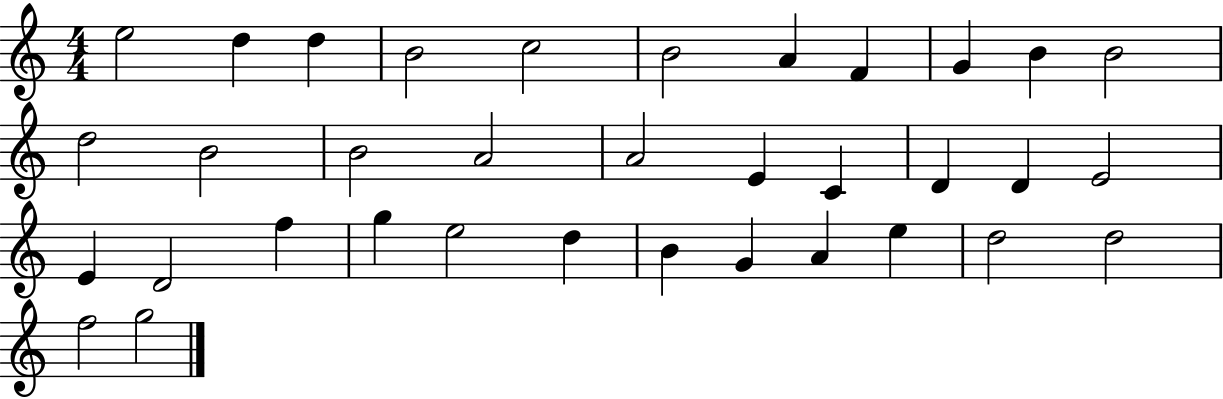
E5/h D5/q D5/q B4/h C5/h B4/h A4/q F4/q G4/q B4/q B4/h D5/h B4/h B4/h A4/h A4/h E4/q C4/q D4/q D4/q E4/h E4/q D4/h F5/q G5/q E5/h D5/q B4/q G4/q A4/q E5/q D5/h D5/h F5/h G5/h